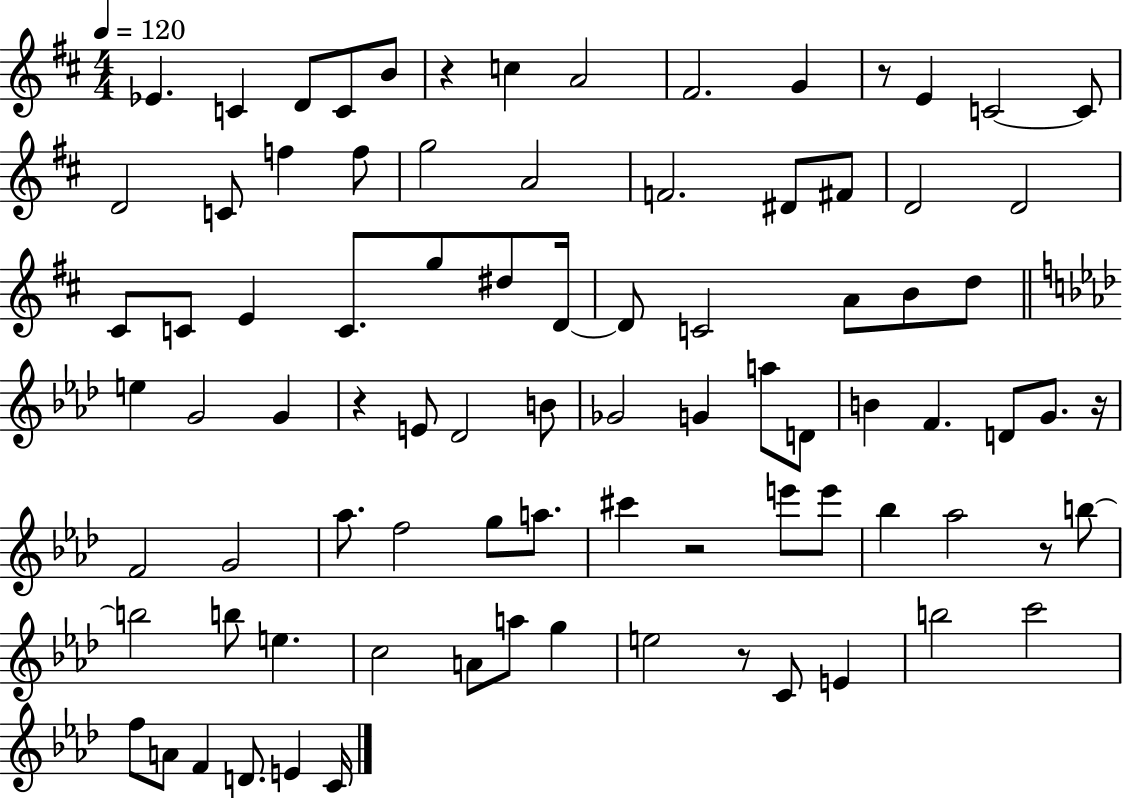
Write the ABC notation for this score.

X:1
T:
M:4/4
L:1/8
Q:1/4=120
K:D
_E3 =C2 D =C B | z2 =c2 A4 | F6 G2 | z E2 =C4- =C |
D4 =C =f2 =f | g4 A4 | =F6 ^D ^F | D4 D4 |
C =C E2 =C3/2 g ^d =D/2- | D =C4 A B d ||
K:Ab
=e2 G4 G2 | z2 =E D4 =B | _G4 =G2 =a =D | =B2 F3 =D G3/2 z/2 |
F4 G4 | a3/2 f4 g =a3/2 | ^c'2 z4 =e' =e' | b2 a4 z =b- |
=b4 =b =e3 | c4 =A =a g2 | =e4 z C =E2 | =b4 c'4 |
f =A F2 =D3/2 =E2 C/2 |]